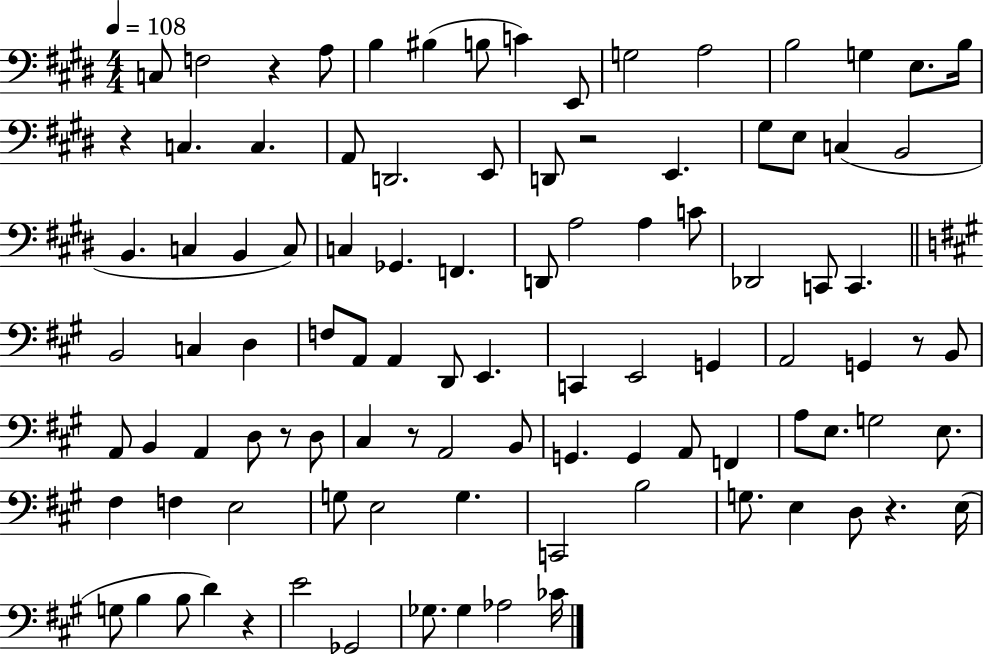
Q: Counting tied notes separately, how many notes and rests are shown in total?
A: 99